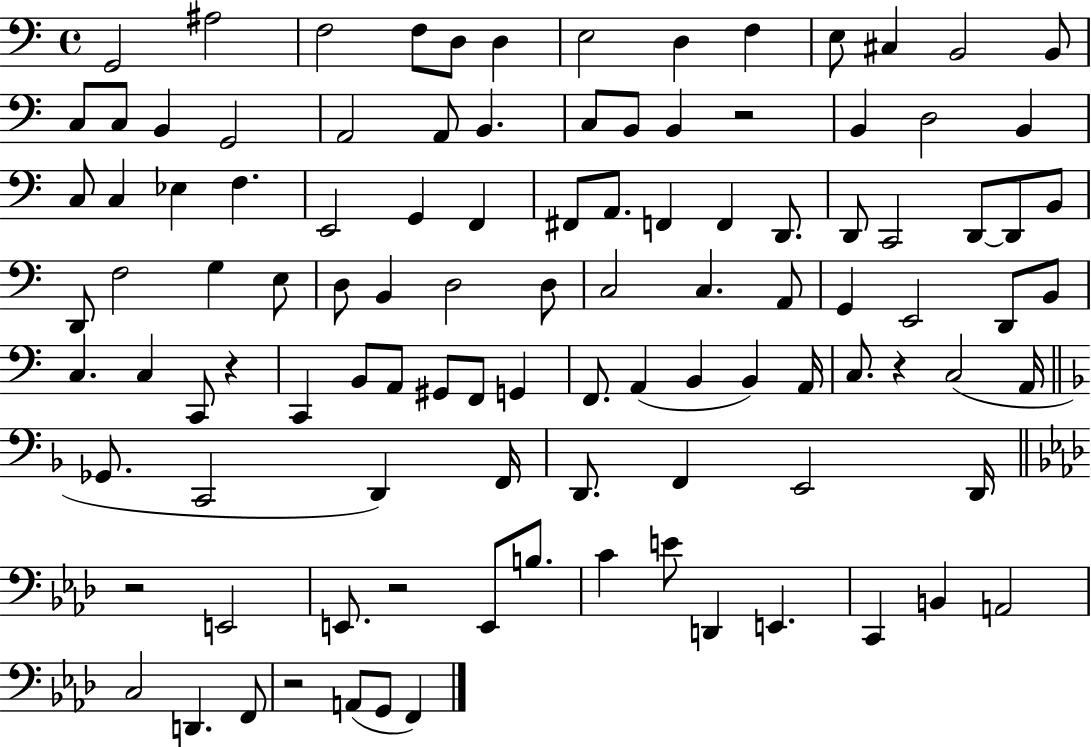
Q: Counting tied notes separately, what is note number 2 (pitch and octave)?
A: A#3